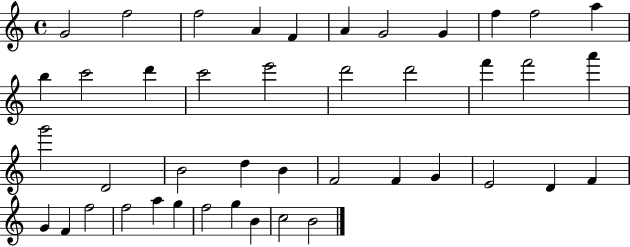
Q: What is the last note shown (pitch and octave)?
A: B4